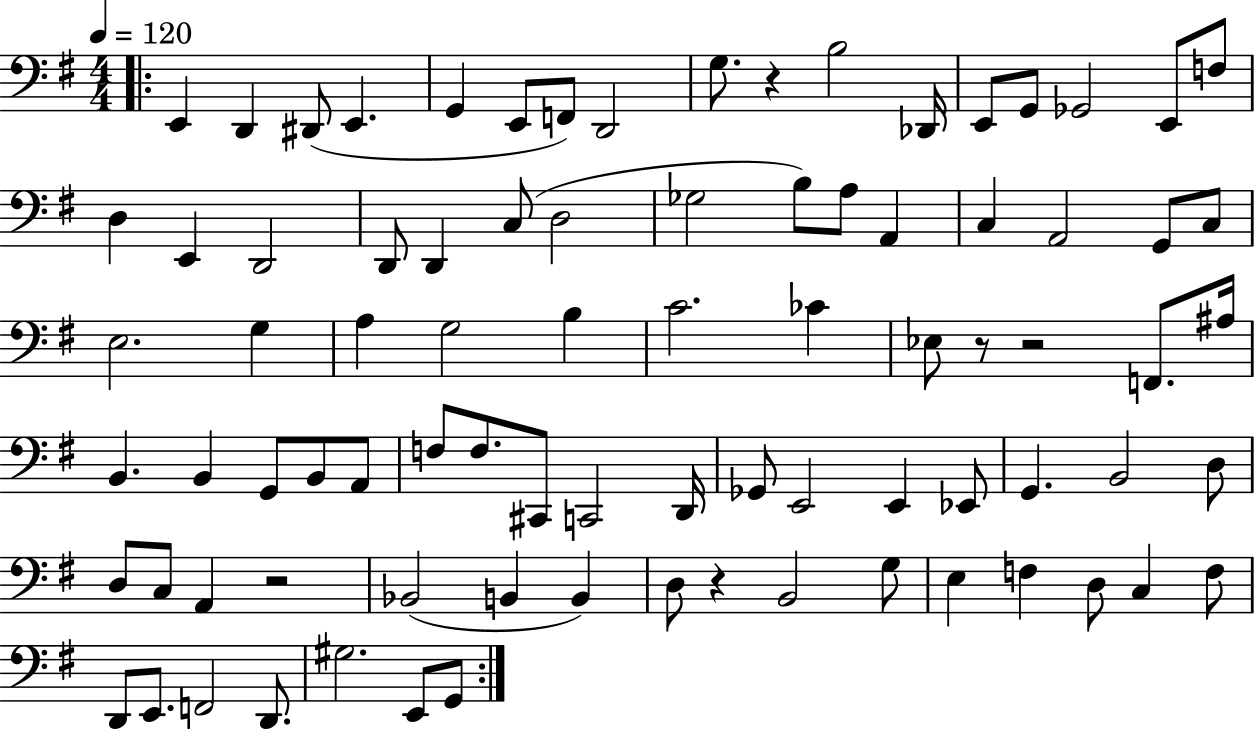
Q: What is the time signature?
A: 4/4